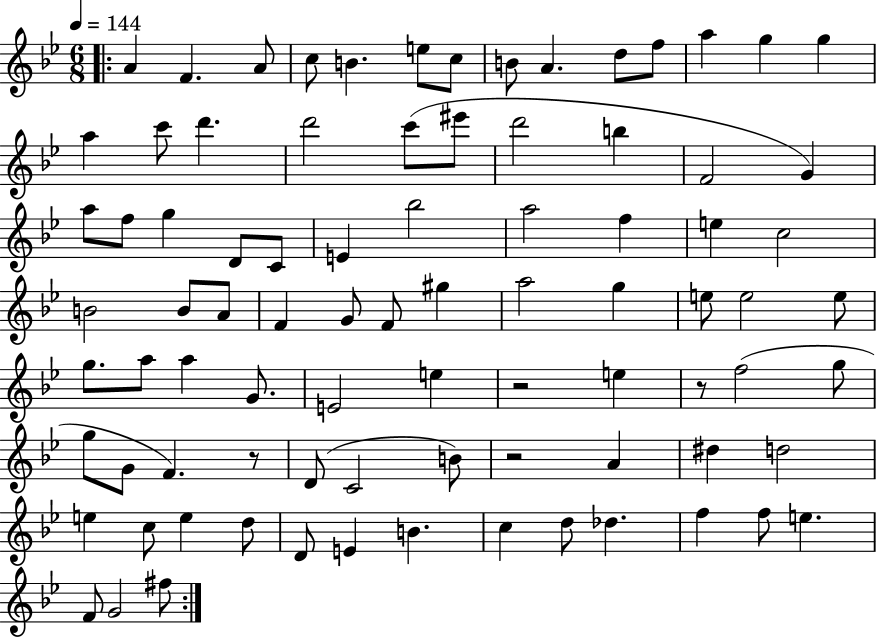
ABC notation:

X:1
T:
M:6/8
L:1/8
Q:1/4=144
K:Bb
|: A2 F3 A | c =B3 =e c | =B A3 d f | a2 g2 g2 |
a2 c' d'3 | d'4 (c' ^e' | d'4 =b2 | F4 G2) |
a f g2 D C | =E2 b4 | a4 f2 | =e2 c4 |
=B4 =B A | F2 G F ^g2 | a4 g2 | =e =e4 =e |
g3/2 a a2 G3/2 | =E4 =e2 | z4 =e2 | z (f4 g |
g G F3) z | (D C4 =B) | z4 A2 | ^d2 =d4 |
=e2 c =e2 d | D =E2 =B3 | c2 d _d3 | f2 f =e3 |
F G4 ^f :|